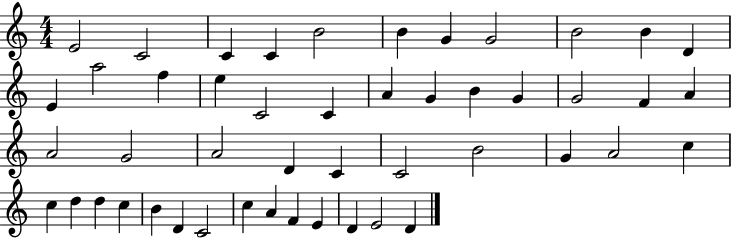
X:1
T:
M:4/4
L:1/8
K:C
E4 C4 | C2 C2 B4 | B2 G2 G4 | B4 B2 D2 |
E2 a4 f2 | e2 C4 C2 | A2 G2 B2 G2 | G4 F2 A2 |
A4 G4 | A4 D2 C2 | C4 B4 | G2 A4 c2 |
c2 d2 d2 c2 | B2 D2 C4 | c2 A2 F2 E2 | D2 E4 D2 |]